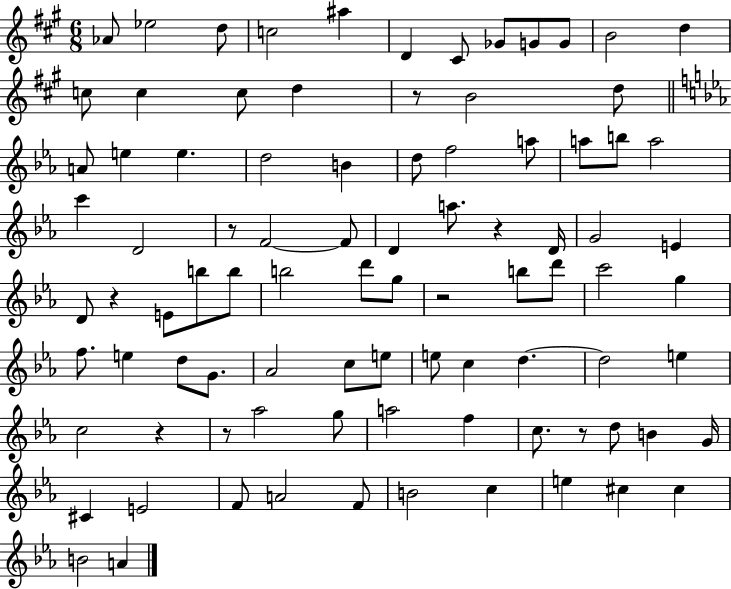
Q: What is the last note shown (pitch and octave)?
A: A4